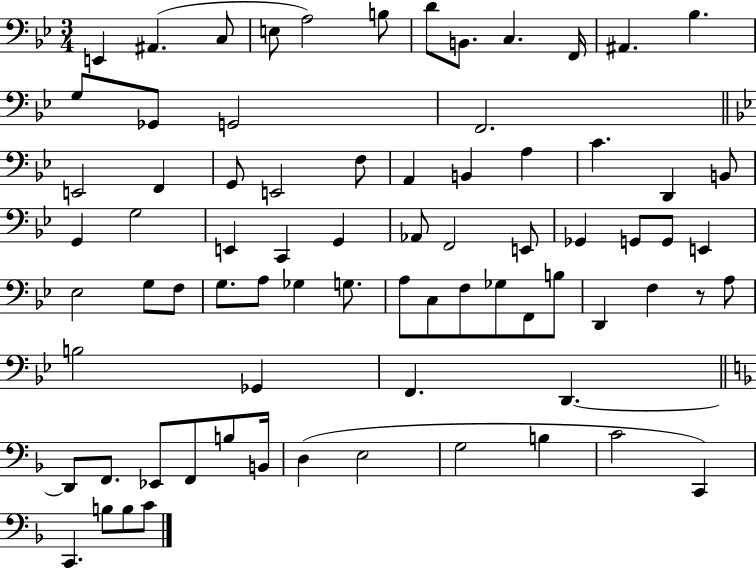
E2/q A#2/q. C3/e E3/e A3/h B3/e D4/e B2/e. C3/q. F2/s A#2/q. Bb3/q. G3/e Gb2/e G2/h F2/h. E2/h F2/q G2/e E2/h F3/e A2/q B2/q A3/q C4/q. D2/q B2/e G2/q G3/h E2/q C2/q G2/q Ab2/e F2/h E2/e Gb2/q G2/e G2/e E2/q Eb3/h G3/e F3/e G3/e. A3/e Gb3/q G3/e. A3/e C3/e F3/e Gb3/e F2/e B3/e D2/q F3/q R/e A3/e B3/h Gb2/q F2/q. D2/q. D2/e F2/e. Eb2/e F2/e B3/e B2/s D3/q E3/h G3/h B3/q C4/h C2/q C2/q. B3/e B3/e C4/e